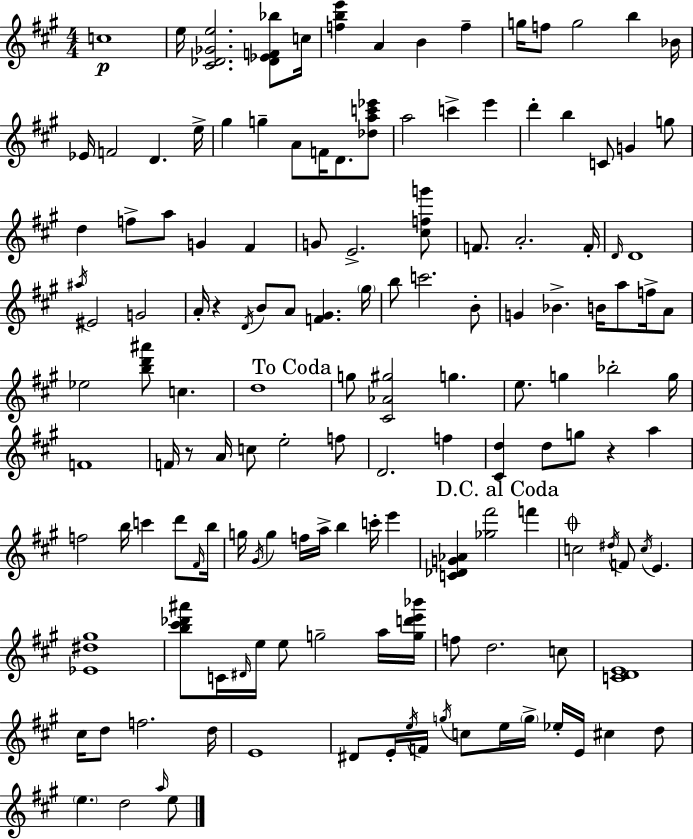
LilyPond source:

{
  \clef treble
  \numericTimeSignature
  \time 4/4
  \key a \major
  c''1\p | e''16 <cis' des' ges' e''>2. <des' ees' f' bes''>8 c''16 | <f'' b'' e'''>4 a'4 b'4 f''4-- | g''16 f''8 g''2 b''4 bes'16 | \break ees'16 f'2 d'4. e''16-> | gis''4 g''4-- a'8 f'16 d'8. <des'' a'' c''' ees'''>8 | a''2 c'''4-> e'''4 | d'''4-. b''4 c'8 g'4 g''8 | \break d''4 f''8-> a''8 g'4 fis'4 | g'8 e'2.-> <cis'' f'' g'''>8 | f'8. a'2.-. f'16-. | \grace { d'16 } d'1 | \break \acciaccatura { ais''16 } eis'2 g'2 | a'16-. r4 \acciaccatura { d'16 } b'8 a'8 <f' gis'>4. \parenthesize gis''16 | b''8 c'''2. b'8-. | g'4 bes'4.-> b'16 a''8 f''16-> a'8 | \break ees''2 <b'' d''' ais'''>8 c''4. | d''1 | \once \override Score.RehearsalMark.break-visibility = #begin-of-line-invisible \once \override Score.RehearsalMark.self-alignment-X = #RIGHT \mark "To Coda" g''8 <cis' aes' gis''>2 g''4. | e''8. g''4 bes''2-. g''16 | \break f'1 | f'16 r8 a'16 c''8 e''2-. f''8 | d'2. f''4 | <cis' d''>4 d''8 g''8 r4 a''4 | \break f''2 b''16 c'''4 d'''8 \grace { fis'16 } b''16 | g''16 \acciaccatura { gis'16 } g''4 f''16 a''16-> b''4 c'''16-. e'''4 | <c' des' g' aes'>4 <ges'' fis'''>2 f'''4 | \once \override Score.RehearsalMark.break-visibility = #begin-of-line-invisible \once \override Score.RehearsalMark.self-alignment-X = #RIGHT \mark "D.C. al Coda" <>^\markup { \musicglyph "scripts.coda" } c''2 \acciaccatura { dis''16 } f'8 \acciaccatura { c''16 } e'4. | \break <ees' dis'' gis''>1 | <b'' cis''' des''' ais'''>8 c'16 \grace { dis'16 } e''16 e''8 g''2-- a''16 <g'' d''' e''' bes'''>16 | f''8 d''2. c''8 | <c' d' e'>1 | \break cis''16 d''8 f''2. d''16 | e'1 | dis'8 e'16-. \acciaccatura { e''16 } f'16 \acciaccatura { g''16 } c''8 e''16 \parenthesize g''16-> ees''16-. e'16 cis''4 d''8 | \parenthesize e''4. d''2 \grace { a''16 } e''8 | \break \bar "|."
}